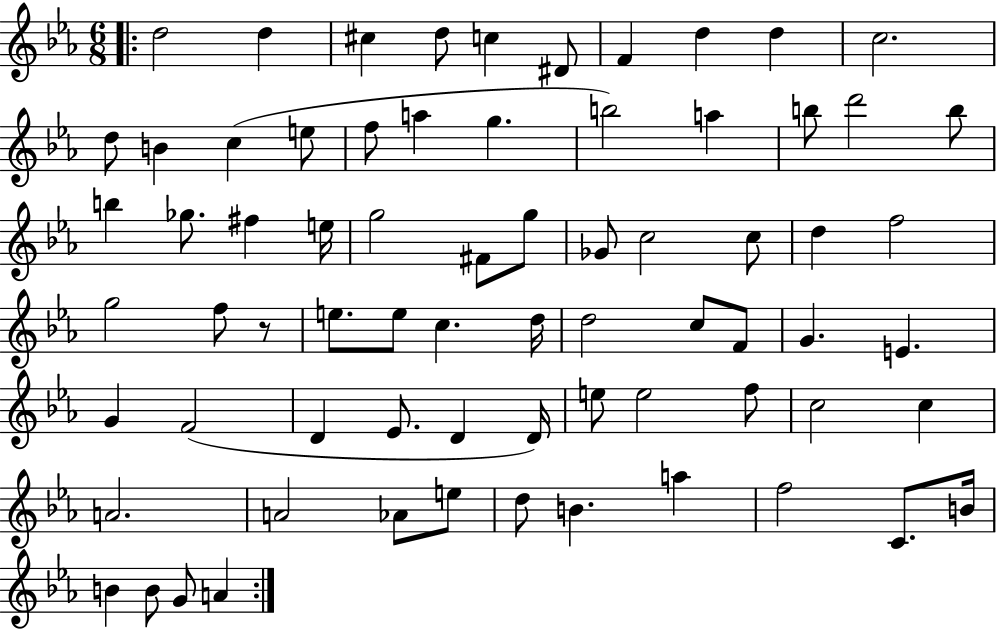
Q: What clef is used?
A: treble